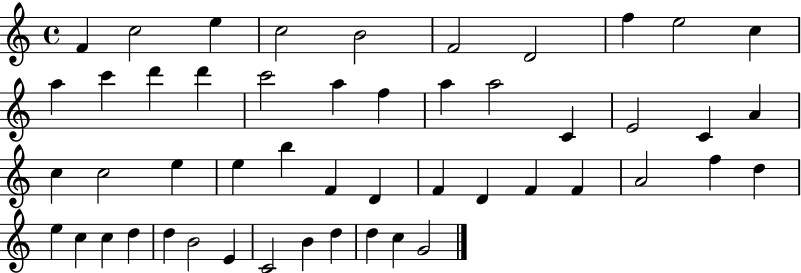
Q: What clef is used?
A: treble